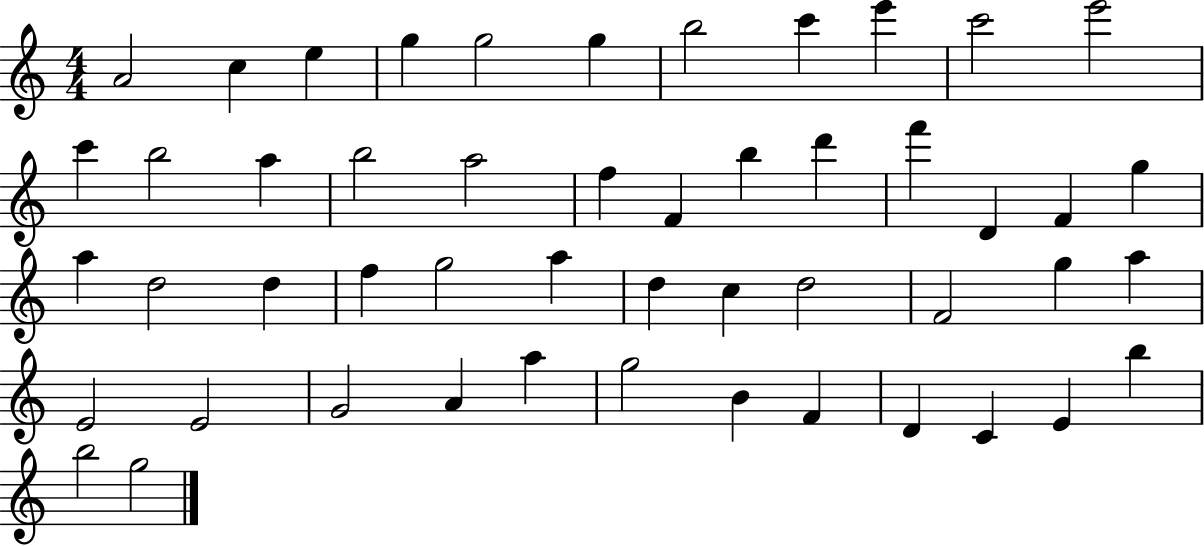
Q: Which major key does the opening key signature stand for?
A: C major